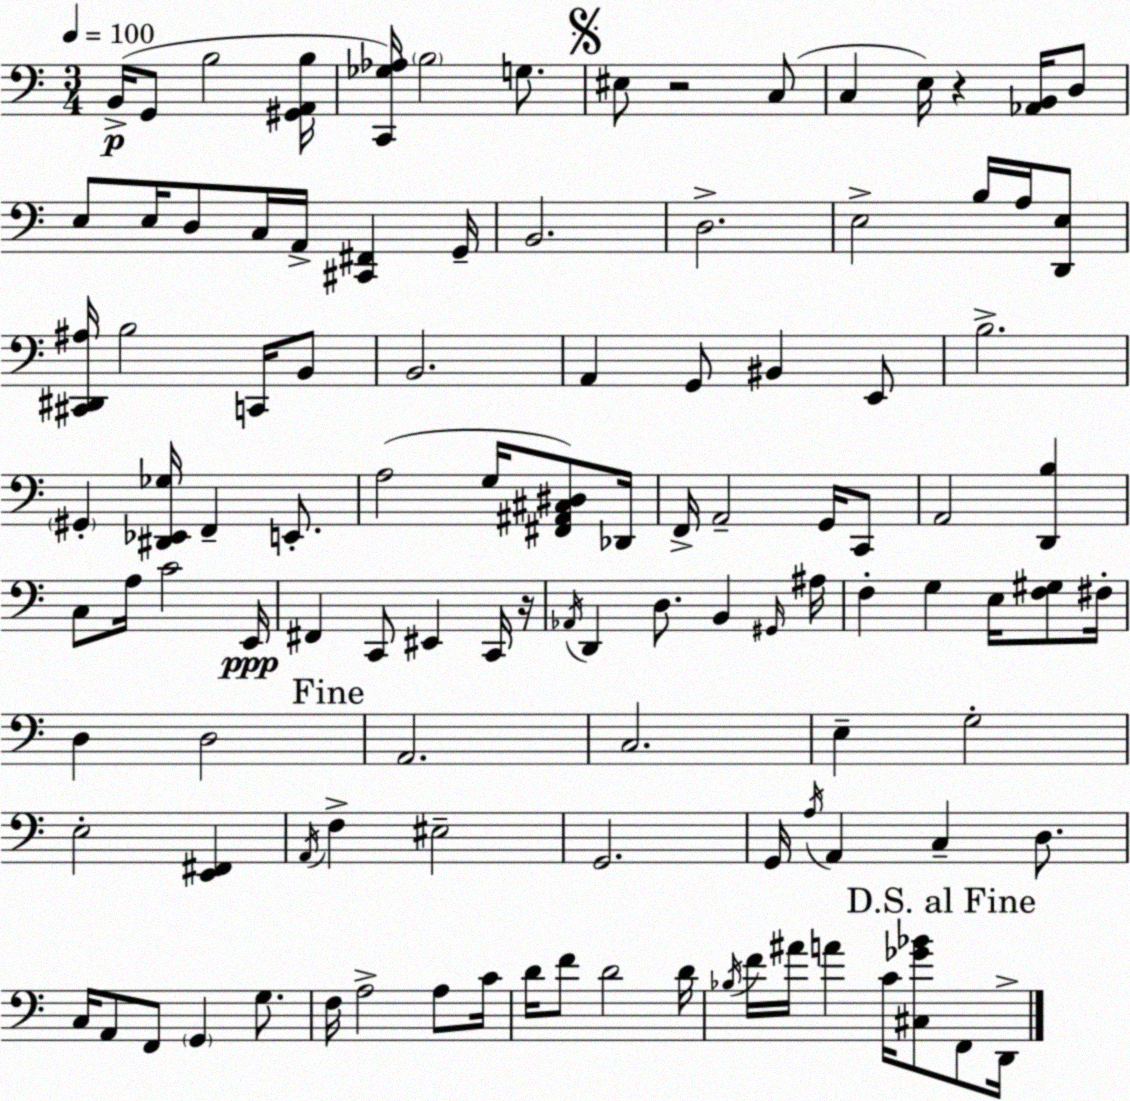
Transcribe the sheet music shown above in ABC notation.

X:1
T:
M:3/4
L:1/8
Q:1/4=100
K:Am clef=bass
(!p!!accent!B,,/2 G,, B,4 [^G,,A,,B,]/2 | [C,,_G,_A,]/2) B,4 =G,3/2 !segno!| ^E, z4 (C, | C,2 E,/2) z2 [_A,,B,,]/2 D, |
E, E,/2 D, C,/2 !accent!A,,/2 [^C,,^F,,]2 !tenuto!G,,/2 | B,,6 | !accent!D,6 | !accent!E,4 B,/2 A,/2 [D,,E,] |
[^C,,^D,,^A,]/2 B,4 =C,,/2 B,, | B,,6 | A,,2 G,, ^B,,2 E,, | !accent!B,6 |
.^G,,2 [^D,,_E,,_G,]/2 !tenuto!F,,2 .=E,,3/2 | (A,4 G,/2 [^F,,^A,,^C,^D,]) _D,,/2 | !accent!F,,/2 !tenuto!A,,4 G,,/2 C,, | A,,4 [D,,B,]2 |
C, A,/2 C4 !ppp!E,,/2 | ^F,,2 C,, ^E,,2 C,,/2 z/2 | {/_A,,/2} D,,2 D,3/2 B,,2 {^G,,/2} ^A,/2 | .F,2 G,2 E,/2 [F,^G,] .^F,/2 |
D,2 D,4 "^Fine"| A,,6 | C,6 | !tenuto!E,2 .G,4 |
.E,4 [E,,^F,,]2 | {/A,,/2} !accent!F,2 !tenuto!^E,4 | G,,6 | G,,/2 {/A,/2} A,,2 !tenuto!C,2 D,3/2 |
C,/2 A,, F,, G,,2 G,3/2 | F,/2 !accent!A,4 A, C/2 | D/2 F D4 D/2 | {/_B,/2} F/2 ^A/2 =A2 C/2 [^C,_G_B] F,, !accent!D,,/2 "^D.S. al Fine"|]